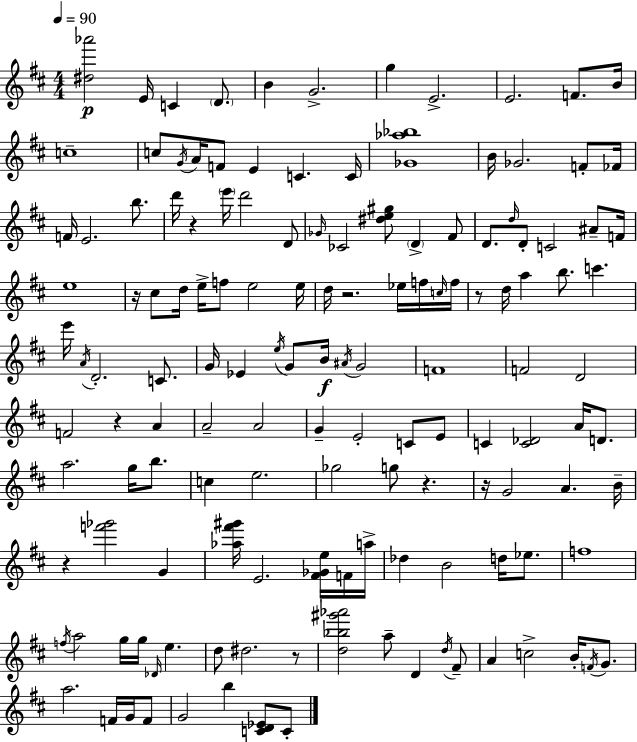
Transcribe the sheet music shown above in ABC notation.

X:1
T:
M:4/4
L:1/8
Q:1/4=90
K:D
!p![^d_a']4 E/2 =C2 =D3/2 | B2 !accent!G6 | g2 !accent!E6 | E6 =F3/2 B/2 |
!tenuto!=c8 | =c {/G/2} A/2 =F E2 =C3 =C/2 | [_G_a_b]8 | B/2 _G6 .=F _F/2 |
=F/2 E6 b3/2 | d'/2 z2 e'/2 d'4 D | {_G/2} _C4 [^de^g] !accent!=D2 F | D3/2 {d/2} .D =C4 !tenuto!^A =F/2 |
e8 | z/2 c d/2 !accent!e/2 =f e4 e/2 | d/2 z6 _e/2 =f/2 {=c/2} =f/2 | z d/2 a2 b3/2 =c'3 |
e'/2 {/A/2} .D6 =C3/2 | G/2 _E2 {/=e/2} G !f!B/2 {/^A/2} G4 | =F8 | =F4 D4 |
=F4 z2 A2 | !tenuto!A4 A4 | !tenuto!G2 .E4 =C E | =C2 [=C_D]4 A/2 =D3/2 |
a6 g/2 b3/2 | =c2 e6 | _g4 =g z3 | z/2 G4 A3 !tenuto!B/2 |
z2 [=f'_g']4 =G2 | [_af'^g']/2 E6 [F_Ge]/2 =F/2 !accent!=a/2 | _d2 B4 =d/2 _e3/2 | =f8 |
{/=f/2} a4 g/2 g/2 {_D/2} e3 | d ^d6 z | [d_b^g'_a']4 !tenuto!=a D2 {/d/2} !tenuto!F | A2 !accent!=c4 .B/2 {/=F/2} G3/2 |
a6 =F/2 G/2 =F | G4 b2 [=CD_E] .=C |]